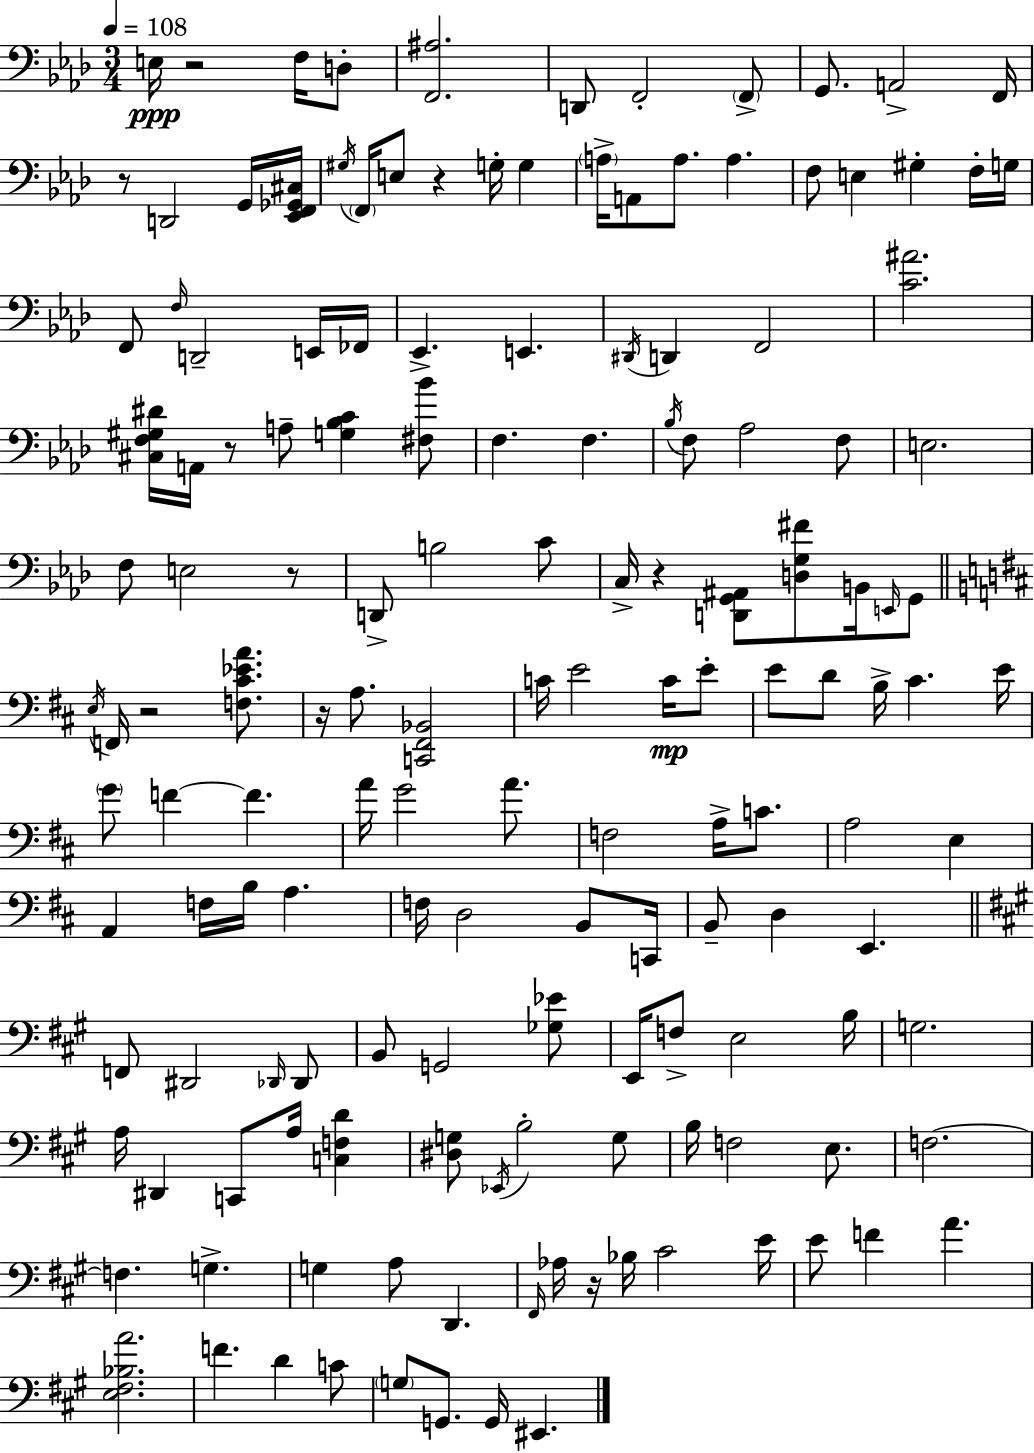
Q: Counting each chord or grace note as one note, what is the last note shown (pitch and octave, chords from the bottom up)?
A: E#2